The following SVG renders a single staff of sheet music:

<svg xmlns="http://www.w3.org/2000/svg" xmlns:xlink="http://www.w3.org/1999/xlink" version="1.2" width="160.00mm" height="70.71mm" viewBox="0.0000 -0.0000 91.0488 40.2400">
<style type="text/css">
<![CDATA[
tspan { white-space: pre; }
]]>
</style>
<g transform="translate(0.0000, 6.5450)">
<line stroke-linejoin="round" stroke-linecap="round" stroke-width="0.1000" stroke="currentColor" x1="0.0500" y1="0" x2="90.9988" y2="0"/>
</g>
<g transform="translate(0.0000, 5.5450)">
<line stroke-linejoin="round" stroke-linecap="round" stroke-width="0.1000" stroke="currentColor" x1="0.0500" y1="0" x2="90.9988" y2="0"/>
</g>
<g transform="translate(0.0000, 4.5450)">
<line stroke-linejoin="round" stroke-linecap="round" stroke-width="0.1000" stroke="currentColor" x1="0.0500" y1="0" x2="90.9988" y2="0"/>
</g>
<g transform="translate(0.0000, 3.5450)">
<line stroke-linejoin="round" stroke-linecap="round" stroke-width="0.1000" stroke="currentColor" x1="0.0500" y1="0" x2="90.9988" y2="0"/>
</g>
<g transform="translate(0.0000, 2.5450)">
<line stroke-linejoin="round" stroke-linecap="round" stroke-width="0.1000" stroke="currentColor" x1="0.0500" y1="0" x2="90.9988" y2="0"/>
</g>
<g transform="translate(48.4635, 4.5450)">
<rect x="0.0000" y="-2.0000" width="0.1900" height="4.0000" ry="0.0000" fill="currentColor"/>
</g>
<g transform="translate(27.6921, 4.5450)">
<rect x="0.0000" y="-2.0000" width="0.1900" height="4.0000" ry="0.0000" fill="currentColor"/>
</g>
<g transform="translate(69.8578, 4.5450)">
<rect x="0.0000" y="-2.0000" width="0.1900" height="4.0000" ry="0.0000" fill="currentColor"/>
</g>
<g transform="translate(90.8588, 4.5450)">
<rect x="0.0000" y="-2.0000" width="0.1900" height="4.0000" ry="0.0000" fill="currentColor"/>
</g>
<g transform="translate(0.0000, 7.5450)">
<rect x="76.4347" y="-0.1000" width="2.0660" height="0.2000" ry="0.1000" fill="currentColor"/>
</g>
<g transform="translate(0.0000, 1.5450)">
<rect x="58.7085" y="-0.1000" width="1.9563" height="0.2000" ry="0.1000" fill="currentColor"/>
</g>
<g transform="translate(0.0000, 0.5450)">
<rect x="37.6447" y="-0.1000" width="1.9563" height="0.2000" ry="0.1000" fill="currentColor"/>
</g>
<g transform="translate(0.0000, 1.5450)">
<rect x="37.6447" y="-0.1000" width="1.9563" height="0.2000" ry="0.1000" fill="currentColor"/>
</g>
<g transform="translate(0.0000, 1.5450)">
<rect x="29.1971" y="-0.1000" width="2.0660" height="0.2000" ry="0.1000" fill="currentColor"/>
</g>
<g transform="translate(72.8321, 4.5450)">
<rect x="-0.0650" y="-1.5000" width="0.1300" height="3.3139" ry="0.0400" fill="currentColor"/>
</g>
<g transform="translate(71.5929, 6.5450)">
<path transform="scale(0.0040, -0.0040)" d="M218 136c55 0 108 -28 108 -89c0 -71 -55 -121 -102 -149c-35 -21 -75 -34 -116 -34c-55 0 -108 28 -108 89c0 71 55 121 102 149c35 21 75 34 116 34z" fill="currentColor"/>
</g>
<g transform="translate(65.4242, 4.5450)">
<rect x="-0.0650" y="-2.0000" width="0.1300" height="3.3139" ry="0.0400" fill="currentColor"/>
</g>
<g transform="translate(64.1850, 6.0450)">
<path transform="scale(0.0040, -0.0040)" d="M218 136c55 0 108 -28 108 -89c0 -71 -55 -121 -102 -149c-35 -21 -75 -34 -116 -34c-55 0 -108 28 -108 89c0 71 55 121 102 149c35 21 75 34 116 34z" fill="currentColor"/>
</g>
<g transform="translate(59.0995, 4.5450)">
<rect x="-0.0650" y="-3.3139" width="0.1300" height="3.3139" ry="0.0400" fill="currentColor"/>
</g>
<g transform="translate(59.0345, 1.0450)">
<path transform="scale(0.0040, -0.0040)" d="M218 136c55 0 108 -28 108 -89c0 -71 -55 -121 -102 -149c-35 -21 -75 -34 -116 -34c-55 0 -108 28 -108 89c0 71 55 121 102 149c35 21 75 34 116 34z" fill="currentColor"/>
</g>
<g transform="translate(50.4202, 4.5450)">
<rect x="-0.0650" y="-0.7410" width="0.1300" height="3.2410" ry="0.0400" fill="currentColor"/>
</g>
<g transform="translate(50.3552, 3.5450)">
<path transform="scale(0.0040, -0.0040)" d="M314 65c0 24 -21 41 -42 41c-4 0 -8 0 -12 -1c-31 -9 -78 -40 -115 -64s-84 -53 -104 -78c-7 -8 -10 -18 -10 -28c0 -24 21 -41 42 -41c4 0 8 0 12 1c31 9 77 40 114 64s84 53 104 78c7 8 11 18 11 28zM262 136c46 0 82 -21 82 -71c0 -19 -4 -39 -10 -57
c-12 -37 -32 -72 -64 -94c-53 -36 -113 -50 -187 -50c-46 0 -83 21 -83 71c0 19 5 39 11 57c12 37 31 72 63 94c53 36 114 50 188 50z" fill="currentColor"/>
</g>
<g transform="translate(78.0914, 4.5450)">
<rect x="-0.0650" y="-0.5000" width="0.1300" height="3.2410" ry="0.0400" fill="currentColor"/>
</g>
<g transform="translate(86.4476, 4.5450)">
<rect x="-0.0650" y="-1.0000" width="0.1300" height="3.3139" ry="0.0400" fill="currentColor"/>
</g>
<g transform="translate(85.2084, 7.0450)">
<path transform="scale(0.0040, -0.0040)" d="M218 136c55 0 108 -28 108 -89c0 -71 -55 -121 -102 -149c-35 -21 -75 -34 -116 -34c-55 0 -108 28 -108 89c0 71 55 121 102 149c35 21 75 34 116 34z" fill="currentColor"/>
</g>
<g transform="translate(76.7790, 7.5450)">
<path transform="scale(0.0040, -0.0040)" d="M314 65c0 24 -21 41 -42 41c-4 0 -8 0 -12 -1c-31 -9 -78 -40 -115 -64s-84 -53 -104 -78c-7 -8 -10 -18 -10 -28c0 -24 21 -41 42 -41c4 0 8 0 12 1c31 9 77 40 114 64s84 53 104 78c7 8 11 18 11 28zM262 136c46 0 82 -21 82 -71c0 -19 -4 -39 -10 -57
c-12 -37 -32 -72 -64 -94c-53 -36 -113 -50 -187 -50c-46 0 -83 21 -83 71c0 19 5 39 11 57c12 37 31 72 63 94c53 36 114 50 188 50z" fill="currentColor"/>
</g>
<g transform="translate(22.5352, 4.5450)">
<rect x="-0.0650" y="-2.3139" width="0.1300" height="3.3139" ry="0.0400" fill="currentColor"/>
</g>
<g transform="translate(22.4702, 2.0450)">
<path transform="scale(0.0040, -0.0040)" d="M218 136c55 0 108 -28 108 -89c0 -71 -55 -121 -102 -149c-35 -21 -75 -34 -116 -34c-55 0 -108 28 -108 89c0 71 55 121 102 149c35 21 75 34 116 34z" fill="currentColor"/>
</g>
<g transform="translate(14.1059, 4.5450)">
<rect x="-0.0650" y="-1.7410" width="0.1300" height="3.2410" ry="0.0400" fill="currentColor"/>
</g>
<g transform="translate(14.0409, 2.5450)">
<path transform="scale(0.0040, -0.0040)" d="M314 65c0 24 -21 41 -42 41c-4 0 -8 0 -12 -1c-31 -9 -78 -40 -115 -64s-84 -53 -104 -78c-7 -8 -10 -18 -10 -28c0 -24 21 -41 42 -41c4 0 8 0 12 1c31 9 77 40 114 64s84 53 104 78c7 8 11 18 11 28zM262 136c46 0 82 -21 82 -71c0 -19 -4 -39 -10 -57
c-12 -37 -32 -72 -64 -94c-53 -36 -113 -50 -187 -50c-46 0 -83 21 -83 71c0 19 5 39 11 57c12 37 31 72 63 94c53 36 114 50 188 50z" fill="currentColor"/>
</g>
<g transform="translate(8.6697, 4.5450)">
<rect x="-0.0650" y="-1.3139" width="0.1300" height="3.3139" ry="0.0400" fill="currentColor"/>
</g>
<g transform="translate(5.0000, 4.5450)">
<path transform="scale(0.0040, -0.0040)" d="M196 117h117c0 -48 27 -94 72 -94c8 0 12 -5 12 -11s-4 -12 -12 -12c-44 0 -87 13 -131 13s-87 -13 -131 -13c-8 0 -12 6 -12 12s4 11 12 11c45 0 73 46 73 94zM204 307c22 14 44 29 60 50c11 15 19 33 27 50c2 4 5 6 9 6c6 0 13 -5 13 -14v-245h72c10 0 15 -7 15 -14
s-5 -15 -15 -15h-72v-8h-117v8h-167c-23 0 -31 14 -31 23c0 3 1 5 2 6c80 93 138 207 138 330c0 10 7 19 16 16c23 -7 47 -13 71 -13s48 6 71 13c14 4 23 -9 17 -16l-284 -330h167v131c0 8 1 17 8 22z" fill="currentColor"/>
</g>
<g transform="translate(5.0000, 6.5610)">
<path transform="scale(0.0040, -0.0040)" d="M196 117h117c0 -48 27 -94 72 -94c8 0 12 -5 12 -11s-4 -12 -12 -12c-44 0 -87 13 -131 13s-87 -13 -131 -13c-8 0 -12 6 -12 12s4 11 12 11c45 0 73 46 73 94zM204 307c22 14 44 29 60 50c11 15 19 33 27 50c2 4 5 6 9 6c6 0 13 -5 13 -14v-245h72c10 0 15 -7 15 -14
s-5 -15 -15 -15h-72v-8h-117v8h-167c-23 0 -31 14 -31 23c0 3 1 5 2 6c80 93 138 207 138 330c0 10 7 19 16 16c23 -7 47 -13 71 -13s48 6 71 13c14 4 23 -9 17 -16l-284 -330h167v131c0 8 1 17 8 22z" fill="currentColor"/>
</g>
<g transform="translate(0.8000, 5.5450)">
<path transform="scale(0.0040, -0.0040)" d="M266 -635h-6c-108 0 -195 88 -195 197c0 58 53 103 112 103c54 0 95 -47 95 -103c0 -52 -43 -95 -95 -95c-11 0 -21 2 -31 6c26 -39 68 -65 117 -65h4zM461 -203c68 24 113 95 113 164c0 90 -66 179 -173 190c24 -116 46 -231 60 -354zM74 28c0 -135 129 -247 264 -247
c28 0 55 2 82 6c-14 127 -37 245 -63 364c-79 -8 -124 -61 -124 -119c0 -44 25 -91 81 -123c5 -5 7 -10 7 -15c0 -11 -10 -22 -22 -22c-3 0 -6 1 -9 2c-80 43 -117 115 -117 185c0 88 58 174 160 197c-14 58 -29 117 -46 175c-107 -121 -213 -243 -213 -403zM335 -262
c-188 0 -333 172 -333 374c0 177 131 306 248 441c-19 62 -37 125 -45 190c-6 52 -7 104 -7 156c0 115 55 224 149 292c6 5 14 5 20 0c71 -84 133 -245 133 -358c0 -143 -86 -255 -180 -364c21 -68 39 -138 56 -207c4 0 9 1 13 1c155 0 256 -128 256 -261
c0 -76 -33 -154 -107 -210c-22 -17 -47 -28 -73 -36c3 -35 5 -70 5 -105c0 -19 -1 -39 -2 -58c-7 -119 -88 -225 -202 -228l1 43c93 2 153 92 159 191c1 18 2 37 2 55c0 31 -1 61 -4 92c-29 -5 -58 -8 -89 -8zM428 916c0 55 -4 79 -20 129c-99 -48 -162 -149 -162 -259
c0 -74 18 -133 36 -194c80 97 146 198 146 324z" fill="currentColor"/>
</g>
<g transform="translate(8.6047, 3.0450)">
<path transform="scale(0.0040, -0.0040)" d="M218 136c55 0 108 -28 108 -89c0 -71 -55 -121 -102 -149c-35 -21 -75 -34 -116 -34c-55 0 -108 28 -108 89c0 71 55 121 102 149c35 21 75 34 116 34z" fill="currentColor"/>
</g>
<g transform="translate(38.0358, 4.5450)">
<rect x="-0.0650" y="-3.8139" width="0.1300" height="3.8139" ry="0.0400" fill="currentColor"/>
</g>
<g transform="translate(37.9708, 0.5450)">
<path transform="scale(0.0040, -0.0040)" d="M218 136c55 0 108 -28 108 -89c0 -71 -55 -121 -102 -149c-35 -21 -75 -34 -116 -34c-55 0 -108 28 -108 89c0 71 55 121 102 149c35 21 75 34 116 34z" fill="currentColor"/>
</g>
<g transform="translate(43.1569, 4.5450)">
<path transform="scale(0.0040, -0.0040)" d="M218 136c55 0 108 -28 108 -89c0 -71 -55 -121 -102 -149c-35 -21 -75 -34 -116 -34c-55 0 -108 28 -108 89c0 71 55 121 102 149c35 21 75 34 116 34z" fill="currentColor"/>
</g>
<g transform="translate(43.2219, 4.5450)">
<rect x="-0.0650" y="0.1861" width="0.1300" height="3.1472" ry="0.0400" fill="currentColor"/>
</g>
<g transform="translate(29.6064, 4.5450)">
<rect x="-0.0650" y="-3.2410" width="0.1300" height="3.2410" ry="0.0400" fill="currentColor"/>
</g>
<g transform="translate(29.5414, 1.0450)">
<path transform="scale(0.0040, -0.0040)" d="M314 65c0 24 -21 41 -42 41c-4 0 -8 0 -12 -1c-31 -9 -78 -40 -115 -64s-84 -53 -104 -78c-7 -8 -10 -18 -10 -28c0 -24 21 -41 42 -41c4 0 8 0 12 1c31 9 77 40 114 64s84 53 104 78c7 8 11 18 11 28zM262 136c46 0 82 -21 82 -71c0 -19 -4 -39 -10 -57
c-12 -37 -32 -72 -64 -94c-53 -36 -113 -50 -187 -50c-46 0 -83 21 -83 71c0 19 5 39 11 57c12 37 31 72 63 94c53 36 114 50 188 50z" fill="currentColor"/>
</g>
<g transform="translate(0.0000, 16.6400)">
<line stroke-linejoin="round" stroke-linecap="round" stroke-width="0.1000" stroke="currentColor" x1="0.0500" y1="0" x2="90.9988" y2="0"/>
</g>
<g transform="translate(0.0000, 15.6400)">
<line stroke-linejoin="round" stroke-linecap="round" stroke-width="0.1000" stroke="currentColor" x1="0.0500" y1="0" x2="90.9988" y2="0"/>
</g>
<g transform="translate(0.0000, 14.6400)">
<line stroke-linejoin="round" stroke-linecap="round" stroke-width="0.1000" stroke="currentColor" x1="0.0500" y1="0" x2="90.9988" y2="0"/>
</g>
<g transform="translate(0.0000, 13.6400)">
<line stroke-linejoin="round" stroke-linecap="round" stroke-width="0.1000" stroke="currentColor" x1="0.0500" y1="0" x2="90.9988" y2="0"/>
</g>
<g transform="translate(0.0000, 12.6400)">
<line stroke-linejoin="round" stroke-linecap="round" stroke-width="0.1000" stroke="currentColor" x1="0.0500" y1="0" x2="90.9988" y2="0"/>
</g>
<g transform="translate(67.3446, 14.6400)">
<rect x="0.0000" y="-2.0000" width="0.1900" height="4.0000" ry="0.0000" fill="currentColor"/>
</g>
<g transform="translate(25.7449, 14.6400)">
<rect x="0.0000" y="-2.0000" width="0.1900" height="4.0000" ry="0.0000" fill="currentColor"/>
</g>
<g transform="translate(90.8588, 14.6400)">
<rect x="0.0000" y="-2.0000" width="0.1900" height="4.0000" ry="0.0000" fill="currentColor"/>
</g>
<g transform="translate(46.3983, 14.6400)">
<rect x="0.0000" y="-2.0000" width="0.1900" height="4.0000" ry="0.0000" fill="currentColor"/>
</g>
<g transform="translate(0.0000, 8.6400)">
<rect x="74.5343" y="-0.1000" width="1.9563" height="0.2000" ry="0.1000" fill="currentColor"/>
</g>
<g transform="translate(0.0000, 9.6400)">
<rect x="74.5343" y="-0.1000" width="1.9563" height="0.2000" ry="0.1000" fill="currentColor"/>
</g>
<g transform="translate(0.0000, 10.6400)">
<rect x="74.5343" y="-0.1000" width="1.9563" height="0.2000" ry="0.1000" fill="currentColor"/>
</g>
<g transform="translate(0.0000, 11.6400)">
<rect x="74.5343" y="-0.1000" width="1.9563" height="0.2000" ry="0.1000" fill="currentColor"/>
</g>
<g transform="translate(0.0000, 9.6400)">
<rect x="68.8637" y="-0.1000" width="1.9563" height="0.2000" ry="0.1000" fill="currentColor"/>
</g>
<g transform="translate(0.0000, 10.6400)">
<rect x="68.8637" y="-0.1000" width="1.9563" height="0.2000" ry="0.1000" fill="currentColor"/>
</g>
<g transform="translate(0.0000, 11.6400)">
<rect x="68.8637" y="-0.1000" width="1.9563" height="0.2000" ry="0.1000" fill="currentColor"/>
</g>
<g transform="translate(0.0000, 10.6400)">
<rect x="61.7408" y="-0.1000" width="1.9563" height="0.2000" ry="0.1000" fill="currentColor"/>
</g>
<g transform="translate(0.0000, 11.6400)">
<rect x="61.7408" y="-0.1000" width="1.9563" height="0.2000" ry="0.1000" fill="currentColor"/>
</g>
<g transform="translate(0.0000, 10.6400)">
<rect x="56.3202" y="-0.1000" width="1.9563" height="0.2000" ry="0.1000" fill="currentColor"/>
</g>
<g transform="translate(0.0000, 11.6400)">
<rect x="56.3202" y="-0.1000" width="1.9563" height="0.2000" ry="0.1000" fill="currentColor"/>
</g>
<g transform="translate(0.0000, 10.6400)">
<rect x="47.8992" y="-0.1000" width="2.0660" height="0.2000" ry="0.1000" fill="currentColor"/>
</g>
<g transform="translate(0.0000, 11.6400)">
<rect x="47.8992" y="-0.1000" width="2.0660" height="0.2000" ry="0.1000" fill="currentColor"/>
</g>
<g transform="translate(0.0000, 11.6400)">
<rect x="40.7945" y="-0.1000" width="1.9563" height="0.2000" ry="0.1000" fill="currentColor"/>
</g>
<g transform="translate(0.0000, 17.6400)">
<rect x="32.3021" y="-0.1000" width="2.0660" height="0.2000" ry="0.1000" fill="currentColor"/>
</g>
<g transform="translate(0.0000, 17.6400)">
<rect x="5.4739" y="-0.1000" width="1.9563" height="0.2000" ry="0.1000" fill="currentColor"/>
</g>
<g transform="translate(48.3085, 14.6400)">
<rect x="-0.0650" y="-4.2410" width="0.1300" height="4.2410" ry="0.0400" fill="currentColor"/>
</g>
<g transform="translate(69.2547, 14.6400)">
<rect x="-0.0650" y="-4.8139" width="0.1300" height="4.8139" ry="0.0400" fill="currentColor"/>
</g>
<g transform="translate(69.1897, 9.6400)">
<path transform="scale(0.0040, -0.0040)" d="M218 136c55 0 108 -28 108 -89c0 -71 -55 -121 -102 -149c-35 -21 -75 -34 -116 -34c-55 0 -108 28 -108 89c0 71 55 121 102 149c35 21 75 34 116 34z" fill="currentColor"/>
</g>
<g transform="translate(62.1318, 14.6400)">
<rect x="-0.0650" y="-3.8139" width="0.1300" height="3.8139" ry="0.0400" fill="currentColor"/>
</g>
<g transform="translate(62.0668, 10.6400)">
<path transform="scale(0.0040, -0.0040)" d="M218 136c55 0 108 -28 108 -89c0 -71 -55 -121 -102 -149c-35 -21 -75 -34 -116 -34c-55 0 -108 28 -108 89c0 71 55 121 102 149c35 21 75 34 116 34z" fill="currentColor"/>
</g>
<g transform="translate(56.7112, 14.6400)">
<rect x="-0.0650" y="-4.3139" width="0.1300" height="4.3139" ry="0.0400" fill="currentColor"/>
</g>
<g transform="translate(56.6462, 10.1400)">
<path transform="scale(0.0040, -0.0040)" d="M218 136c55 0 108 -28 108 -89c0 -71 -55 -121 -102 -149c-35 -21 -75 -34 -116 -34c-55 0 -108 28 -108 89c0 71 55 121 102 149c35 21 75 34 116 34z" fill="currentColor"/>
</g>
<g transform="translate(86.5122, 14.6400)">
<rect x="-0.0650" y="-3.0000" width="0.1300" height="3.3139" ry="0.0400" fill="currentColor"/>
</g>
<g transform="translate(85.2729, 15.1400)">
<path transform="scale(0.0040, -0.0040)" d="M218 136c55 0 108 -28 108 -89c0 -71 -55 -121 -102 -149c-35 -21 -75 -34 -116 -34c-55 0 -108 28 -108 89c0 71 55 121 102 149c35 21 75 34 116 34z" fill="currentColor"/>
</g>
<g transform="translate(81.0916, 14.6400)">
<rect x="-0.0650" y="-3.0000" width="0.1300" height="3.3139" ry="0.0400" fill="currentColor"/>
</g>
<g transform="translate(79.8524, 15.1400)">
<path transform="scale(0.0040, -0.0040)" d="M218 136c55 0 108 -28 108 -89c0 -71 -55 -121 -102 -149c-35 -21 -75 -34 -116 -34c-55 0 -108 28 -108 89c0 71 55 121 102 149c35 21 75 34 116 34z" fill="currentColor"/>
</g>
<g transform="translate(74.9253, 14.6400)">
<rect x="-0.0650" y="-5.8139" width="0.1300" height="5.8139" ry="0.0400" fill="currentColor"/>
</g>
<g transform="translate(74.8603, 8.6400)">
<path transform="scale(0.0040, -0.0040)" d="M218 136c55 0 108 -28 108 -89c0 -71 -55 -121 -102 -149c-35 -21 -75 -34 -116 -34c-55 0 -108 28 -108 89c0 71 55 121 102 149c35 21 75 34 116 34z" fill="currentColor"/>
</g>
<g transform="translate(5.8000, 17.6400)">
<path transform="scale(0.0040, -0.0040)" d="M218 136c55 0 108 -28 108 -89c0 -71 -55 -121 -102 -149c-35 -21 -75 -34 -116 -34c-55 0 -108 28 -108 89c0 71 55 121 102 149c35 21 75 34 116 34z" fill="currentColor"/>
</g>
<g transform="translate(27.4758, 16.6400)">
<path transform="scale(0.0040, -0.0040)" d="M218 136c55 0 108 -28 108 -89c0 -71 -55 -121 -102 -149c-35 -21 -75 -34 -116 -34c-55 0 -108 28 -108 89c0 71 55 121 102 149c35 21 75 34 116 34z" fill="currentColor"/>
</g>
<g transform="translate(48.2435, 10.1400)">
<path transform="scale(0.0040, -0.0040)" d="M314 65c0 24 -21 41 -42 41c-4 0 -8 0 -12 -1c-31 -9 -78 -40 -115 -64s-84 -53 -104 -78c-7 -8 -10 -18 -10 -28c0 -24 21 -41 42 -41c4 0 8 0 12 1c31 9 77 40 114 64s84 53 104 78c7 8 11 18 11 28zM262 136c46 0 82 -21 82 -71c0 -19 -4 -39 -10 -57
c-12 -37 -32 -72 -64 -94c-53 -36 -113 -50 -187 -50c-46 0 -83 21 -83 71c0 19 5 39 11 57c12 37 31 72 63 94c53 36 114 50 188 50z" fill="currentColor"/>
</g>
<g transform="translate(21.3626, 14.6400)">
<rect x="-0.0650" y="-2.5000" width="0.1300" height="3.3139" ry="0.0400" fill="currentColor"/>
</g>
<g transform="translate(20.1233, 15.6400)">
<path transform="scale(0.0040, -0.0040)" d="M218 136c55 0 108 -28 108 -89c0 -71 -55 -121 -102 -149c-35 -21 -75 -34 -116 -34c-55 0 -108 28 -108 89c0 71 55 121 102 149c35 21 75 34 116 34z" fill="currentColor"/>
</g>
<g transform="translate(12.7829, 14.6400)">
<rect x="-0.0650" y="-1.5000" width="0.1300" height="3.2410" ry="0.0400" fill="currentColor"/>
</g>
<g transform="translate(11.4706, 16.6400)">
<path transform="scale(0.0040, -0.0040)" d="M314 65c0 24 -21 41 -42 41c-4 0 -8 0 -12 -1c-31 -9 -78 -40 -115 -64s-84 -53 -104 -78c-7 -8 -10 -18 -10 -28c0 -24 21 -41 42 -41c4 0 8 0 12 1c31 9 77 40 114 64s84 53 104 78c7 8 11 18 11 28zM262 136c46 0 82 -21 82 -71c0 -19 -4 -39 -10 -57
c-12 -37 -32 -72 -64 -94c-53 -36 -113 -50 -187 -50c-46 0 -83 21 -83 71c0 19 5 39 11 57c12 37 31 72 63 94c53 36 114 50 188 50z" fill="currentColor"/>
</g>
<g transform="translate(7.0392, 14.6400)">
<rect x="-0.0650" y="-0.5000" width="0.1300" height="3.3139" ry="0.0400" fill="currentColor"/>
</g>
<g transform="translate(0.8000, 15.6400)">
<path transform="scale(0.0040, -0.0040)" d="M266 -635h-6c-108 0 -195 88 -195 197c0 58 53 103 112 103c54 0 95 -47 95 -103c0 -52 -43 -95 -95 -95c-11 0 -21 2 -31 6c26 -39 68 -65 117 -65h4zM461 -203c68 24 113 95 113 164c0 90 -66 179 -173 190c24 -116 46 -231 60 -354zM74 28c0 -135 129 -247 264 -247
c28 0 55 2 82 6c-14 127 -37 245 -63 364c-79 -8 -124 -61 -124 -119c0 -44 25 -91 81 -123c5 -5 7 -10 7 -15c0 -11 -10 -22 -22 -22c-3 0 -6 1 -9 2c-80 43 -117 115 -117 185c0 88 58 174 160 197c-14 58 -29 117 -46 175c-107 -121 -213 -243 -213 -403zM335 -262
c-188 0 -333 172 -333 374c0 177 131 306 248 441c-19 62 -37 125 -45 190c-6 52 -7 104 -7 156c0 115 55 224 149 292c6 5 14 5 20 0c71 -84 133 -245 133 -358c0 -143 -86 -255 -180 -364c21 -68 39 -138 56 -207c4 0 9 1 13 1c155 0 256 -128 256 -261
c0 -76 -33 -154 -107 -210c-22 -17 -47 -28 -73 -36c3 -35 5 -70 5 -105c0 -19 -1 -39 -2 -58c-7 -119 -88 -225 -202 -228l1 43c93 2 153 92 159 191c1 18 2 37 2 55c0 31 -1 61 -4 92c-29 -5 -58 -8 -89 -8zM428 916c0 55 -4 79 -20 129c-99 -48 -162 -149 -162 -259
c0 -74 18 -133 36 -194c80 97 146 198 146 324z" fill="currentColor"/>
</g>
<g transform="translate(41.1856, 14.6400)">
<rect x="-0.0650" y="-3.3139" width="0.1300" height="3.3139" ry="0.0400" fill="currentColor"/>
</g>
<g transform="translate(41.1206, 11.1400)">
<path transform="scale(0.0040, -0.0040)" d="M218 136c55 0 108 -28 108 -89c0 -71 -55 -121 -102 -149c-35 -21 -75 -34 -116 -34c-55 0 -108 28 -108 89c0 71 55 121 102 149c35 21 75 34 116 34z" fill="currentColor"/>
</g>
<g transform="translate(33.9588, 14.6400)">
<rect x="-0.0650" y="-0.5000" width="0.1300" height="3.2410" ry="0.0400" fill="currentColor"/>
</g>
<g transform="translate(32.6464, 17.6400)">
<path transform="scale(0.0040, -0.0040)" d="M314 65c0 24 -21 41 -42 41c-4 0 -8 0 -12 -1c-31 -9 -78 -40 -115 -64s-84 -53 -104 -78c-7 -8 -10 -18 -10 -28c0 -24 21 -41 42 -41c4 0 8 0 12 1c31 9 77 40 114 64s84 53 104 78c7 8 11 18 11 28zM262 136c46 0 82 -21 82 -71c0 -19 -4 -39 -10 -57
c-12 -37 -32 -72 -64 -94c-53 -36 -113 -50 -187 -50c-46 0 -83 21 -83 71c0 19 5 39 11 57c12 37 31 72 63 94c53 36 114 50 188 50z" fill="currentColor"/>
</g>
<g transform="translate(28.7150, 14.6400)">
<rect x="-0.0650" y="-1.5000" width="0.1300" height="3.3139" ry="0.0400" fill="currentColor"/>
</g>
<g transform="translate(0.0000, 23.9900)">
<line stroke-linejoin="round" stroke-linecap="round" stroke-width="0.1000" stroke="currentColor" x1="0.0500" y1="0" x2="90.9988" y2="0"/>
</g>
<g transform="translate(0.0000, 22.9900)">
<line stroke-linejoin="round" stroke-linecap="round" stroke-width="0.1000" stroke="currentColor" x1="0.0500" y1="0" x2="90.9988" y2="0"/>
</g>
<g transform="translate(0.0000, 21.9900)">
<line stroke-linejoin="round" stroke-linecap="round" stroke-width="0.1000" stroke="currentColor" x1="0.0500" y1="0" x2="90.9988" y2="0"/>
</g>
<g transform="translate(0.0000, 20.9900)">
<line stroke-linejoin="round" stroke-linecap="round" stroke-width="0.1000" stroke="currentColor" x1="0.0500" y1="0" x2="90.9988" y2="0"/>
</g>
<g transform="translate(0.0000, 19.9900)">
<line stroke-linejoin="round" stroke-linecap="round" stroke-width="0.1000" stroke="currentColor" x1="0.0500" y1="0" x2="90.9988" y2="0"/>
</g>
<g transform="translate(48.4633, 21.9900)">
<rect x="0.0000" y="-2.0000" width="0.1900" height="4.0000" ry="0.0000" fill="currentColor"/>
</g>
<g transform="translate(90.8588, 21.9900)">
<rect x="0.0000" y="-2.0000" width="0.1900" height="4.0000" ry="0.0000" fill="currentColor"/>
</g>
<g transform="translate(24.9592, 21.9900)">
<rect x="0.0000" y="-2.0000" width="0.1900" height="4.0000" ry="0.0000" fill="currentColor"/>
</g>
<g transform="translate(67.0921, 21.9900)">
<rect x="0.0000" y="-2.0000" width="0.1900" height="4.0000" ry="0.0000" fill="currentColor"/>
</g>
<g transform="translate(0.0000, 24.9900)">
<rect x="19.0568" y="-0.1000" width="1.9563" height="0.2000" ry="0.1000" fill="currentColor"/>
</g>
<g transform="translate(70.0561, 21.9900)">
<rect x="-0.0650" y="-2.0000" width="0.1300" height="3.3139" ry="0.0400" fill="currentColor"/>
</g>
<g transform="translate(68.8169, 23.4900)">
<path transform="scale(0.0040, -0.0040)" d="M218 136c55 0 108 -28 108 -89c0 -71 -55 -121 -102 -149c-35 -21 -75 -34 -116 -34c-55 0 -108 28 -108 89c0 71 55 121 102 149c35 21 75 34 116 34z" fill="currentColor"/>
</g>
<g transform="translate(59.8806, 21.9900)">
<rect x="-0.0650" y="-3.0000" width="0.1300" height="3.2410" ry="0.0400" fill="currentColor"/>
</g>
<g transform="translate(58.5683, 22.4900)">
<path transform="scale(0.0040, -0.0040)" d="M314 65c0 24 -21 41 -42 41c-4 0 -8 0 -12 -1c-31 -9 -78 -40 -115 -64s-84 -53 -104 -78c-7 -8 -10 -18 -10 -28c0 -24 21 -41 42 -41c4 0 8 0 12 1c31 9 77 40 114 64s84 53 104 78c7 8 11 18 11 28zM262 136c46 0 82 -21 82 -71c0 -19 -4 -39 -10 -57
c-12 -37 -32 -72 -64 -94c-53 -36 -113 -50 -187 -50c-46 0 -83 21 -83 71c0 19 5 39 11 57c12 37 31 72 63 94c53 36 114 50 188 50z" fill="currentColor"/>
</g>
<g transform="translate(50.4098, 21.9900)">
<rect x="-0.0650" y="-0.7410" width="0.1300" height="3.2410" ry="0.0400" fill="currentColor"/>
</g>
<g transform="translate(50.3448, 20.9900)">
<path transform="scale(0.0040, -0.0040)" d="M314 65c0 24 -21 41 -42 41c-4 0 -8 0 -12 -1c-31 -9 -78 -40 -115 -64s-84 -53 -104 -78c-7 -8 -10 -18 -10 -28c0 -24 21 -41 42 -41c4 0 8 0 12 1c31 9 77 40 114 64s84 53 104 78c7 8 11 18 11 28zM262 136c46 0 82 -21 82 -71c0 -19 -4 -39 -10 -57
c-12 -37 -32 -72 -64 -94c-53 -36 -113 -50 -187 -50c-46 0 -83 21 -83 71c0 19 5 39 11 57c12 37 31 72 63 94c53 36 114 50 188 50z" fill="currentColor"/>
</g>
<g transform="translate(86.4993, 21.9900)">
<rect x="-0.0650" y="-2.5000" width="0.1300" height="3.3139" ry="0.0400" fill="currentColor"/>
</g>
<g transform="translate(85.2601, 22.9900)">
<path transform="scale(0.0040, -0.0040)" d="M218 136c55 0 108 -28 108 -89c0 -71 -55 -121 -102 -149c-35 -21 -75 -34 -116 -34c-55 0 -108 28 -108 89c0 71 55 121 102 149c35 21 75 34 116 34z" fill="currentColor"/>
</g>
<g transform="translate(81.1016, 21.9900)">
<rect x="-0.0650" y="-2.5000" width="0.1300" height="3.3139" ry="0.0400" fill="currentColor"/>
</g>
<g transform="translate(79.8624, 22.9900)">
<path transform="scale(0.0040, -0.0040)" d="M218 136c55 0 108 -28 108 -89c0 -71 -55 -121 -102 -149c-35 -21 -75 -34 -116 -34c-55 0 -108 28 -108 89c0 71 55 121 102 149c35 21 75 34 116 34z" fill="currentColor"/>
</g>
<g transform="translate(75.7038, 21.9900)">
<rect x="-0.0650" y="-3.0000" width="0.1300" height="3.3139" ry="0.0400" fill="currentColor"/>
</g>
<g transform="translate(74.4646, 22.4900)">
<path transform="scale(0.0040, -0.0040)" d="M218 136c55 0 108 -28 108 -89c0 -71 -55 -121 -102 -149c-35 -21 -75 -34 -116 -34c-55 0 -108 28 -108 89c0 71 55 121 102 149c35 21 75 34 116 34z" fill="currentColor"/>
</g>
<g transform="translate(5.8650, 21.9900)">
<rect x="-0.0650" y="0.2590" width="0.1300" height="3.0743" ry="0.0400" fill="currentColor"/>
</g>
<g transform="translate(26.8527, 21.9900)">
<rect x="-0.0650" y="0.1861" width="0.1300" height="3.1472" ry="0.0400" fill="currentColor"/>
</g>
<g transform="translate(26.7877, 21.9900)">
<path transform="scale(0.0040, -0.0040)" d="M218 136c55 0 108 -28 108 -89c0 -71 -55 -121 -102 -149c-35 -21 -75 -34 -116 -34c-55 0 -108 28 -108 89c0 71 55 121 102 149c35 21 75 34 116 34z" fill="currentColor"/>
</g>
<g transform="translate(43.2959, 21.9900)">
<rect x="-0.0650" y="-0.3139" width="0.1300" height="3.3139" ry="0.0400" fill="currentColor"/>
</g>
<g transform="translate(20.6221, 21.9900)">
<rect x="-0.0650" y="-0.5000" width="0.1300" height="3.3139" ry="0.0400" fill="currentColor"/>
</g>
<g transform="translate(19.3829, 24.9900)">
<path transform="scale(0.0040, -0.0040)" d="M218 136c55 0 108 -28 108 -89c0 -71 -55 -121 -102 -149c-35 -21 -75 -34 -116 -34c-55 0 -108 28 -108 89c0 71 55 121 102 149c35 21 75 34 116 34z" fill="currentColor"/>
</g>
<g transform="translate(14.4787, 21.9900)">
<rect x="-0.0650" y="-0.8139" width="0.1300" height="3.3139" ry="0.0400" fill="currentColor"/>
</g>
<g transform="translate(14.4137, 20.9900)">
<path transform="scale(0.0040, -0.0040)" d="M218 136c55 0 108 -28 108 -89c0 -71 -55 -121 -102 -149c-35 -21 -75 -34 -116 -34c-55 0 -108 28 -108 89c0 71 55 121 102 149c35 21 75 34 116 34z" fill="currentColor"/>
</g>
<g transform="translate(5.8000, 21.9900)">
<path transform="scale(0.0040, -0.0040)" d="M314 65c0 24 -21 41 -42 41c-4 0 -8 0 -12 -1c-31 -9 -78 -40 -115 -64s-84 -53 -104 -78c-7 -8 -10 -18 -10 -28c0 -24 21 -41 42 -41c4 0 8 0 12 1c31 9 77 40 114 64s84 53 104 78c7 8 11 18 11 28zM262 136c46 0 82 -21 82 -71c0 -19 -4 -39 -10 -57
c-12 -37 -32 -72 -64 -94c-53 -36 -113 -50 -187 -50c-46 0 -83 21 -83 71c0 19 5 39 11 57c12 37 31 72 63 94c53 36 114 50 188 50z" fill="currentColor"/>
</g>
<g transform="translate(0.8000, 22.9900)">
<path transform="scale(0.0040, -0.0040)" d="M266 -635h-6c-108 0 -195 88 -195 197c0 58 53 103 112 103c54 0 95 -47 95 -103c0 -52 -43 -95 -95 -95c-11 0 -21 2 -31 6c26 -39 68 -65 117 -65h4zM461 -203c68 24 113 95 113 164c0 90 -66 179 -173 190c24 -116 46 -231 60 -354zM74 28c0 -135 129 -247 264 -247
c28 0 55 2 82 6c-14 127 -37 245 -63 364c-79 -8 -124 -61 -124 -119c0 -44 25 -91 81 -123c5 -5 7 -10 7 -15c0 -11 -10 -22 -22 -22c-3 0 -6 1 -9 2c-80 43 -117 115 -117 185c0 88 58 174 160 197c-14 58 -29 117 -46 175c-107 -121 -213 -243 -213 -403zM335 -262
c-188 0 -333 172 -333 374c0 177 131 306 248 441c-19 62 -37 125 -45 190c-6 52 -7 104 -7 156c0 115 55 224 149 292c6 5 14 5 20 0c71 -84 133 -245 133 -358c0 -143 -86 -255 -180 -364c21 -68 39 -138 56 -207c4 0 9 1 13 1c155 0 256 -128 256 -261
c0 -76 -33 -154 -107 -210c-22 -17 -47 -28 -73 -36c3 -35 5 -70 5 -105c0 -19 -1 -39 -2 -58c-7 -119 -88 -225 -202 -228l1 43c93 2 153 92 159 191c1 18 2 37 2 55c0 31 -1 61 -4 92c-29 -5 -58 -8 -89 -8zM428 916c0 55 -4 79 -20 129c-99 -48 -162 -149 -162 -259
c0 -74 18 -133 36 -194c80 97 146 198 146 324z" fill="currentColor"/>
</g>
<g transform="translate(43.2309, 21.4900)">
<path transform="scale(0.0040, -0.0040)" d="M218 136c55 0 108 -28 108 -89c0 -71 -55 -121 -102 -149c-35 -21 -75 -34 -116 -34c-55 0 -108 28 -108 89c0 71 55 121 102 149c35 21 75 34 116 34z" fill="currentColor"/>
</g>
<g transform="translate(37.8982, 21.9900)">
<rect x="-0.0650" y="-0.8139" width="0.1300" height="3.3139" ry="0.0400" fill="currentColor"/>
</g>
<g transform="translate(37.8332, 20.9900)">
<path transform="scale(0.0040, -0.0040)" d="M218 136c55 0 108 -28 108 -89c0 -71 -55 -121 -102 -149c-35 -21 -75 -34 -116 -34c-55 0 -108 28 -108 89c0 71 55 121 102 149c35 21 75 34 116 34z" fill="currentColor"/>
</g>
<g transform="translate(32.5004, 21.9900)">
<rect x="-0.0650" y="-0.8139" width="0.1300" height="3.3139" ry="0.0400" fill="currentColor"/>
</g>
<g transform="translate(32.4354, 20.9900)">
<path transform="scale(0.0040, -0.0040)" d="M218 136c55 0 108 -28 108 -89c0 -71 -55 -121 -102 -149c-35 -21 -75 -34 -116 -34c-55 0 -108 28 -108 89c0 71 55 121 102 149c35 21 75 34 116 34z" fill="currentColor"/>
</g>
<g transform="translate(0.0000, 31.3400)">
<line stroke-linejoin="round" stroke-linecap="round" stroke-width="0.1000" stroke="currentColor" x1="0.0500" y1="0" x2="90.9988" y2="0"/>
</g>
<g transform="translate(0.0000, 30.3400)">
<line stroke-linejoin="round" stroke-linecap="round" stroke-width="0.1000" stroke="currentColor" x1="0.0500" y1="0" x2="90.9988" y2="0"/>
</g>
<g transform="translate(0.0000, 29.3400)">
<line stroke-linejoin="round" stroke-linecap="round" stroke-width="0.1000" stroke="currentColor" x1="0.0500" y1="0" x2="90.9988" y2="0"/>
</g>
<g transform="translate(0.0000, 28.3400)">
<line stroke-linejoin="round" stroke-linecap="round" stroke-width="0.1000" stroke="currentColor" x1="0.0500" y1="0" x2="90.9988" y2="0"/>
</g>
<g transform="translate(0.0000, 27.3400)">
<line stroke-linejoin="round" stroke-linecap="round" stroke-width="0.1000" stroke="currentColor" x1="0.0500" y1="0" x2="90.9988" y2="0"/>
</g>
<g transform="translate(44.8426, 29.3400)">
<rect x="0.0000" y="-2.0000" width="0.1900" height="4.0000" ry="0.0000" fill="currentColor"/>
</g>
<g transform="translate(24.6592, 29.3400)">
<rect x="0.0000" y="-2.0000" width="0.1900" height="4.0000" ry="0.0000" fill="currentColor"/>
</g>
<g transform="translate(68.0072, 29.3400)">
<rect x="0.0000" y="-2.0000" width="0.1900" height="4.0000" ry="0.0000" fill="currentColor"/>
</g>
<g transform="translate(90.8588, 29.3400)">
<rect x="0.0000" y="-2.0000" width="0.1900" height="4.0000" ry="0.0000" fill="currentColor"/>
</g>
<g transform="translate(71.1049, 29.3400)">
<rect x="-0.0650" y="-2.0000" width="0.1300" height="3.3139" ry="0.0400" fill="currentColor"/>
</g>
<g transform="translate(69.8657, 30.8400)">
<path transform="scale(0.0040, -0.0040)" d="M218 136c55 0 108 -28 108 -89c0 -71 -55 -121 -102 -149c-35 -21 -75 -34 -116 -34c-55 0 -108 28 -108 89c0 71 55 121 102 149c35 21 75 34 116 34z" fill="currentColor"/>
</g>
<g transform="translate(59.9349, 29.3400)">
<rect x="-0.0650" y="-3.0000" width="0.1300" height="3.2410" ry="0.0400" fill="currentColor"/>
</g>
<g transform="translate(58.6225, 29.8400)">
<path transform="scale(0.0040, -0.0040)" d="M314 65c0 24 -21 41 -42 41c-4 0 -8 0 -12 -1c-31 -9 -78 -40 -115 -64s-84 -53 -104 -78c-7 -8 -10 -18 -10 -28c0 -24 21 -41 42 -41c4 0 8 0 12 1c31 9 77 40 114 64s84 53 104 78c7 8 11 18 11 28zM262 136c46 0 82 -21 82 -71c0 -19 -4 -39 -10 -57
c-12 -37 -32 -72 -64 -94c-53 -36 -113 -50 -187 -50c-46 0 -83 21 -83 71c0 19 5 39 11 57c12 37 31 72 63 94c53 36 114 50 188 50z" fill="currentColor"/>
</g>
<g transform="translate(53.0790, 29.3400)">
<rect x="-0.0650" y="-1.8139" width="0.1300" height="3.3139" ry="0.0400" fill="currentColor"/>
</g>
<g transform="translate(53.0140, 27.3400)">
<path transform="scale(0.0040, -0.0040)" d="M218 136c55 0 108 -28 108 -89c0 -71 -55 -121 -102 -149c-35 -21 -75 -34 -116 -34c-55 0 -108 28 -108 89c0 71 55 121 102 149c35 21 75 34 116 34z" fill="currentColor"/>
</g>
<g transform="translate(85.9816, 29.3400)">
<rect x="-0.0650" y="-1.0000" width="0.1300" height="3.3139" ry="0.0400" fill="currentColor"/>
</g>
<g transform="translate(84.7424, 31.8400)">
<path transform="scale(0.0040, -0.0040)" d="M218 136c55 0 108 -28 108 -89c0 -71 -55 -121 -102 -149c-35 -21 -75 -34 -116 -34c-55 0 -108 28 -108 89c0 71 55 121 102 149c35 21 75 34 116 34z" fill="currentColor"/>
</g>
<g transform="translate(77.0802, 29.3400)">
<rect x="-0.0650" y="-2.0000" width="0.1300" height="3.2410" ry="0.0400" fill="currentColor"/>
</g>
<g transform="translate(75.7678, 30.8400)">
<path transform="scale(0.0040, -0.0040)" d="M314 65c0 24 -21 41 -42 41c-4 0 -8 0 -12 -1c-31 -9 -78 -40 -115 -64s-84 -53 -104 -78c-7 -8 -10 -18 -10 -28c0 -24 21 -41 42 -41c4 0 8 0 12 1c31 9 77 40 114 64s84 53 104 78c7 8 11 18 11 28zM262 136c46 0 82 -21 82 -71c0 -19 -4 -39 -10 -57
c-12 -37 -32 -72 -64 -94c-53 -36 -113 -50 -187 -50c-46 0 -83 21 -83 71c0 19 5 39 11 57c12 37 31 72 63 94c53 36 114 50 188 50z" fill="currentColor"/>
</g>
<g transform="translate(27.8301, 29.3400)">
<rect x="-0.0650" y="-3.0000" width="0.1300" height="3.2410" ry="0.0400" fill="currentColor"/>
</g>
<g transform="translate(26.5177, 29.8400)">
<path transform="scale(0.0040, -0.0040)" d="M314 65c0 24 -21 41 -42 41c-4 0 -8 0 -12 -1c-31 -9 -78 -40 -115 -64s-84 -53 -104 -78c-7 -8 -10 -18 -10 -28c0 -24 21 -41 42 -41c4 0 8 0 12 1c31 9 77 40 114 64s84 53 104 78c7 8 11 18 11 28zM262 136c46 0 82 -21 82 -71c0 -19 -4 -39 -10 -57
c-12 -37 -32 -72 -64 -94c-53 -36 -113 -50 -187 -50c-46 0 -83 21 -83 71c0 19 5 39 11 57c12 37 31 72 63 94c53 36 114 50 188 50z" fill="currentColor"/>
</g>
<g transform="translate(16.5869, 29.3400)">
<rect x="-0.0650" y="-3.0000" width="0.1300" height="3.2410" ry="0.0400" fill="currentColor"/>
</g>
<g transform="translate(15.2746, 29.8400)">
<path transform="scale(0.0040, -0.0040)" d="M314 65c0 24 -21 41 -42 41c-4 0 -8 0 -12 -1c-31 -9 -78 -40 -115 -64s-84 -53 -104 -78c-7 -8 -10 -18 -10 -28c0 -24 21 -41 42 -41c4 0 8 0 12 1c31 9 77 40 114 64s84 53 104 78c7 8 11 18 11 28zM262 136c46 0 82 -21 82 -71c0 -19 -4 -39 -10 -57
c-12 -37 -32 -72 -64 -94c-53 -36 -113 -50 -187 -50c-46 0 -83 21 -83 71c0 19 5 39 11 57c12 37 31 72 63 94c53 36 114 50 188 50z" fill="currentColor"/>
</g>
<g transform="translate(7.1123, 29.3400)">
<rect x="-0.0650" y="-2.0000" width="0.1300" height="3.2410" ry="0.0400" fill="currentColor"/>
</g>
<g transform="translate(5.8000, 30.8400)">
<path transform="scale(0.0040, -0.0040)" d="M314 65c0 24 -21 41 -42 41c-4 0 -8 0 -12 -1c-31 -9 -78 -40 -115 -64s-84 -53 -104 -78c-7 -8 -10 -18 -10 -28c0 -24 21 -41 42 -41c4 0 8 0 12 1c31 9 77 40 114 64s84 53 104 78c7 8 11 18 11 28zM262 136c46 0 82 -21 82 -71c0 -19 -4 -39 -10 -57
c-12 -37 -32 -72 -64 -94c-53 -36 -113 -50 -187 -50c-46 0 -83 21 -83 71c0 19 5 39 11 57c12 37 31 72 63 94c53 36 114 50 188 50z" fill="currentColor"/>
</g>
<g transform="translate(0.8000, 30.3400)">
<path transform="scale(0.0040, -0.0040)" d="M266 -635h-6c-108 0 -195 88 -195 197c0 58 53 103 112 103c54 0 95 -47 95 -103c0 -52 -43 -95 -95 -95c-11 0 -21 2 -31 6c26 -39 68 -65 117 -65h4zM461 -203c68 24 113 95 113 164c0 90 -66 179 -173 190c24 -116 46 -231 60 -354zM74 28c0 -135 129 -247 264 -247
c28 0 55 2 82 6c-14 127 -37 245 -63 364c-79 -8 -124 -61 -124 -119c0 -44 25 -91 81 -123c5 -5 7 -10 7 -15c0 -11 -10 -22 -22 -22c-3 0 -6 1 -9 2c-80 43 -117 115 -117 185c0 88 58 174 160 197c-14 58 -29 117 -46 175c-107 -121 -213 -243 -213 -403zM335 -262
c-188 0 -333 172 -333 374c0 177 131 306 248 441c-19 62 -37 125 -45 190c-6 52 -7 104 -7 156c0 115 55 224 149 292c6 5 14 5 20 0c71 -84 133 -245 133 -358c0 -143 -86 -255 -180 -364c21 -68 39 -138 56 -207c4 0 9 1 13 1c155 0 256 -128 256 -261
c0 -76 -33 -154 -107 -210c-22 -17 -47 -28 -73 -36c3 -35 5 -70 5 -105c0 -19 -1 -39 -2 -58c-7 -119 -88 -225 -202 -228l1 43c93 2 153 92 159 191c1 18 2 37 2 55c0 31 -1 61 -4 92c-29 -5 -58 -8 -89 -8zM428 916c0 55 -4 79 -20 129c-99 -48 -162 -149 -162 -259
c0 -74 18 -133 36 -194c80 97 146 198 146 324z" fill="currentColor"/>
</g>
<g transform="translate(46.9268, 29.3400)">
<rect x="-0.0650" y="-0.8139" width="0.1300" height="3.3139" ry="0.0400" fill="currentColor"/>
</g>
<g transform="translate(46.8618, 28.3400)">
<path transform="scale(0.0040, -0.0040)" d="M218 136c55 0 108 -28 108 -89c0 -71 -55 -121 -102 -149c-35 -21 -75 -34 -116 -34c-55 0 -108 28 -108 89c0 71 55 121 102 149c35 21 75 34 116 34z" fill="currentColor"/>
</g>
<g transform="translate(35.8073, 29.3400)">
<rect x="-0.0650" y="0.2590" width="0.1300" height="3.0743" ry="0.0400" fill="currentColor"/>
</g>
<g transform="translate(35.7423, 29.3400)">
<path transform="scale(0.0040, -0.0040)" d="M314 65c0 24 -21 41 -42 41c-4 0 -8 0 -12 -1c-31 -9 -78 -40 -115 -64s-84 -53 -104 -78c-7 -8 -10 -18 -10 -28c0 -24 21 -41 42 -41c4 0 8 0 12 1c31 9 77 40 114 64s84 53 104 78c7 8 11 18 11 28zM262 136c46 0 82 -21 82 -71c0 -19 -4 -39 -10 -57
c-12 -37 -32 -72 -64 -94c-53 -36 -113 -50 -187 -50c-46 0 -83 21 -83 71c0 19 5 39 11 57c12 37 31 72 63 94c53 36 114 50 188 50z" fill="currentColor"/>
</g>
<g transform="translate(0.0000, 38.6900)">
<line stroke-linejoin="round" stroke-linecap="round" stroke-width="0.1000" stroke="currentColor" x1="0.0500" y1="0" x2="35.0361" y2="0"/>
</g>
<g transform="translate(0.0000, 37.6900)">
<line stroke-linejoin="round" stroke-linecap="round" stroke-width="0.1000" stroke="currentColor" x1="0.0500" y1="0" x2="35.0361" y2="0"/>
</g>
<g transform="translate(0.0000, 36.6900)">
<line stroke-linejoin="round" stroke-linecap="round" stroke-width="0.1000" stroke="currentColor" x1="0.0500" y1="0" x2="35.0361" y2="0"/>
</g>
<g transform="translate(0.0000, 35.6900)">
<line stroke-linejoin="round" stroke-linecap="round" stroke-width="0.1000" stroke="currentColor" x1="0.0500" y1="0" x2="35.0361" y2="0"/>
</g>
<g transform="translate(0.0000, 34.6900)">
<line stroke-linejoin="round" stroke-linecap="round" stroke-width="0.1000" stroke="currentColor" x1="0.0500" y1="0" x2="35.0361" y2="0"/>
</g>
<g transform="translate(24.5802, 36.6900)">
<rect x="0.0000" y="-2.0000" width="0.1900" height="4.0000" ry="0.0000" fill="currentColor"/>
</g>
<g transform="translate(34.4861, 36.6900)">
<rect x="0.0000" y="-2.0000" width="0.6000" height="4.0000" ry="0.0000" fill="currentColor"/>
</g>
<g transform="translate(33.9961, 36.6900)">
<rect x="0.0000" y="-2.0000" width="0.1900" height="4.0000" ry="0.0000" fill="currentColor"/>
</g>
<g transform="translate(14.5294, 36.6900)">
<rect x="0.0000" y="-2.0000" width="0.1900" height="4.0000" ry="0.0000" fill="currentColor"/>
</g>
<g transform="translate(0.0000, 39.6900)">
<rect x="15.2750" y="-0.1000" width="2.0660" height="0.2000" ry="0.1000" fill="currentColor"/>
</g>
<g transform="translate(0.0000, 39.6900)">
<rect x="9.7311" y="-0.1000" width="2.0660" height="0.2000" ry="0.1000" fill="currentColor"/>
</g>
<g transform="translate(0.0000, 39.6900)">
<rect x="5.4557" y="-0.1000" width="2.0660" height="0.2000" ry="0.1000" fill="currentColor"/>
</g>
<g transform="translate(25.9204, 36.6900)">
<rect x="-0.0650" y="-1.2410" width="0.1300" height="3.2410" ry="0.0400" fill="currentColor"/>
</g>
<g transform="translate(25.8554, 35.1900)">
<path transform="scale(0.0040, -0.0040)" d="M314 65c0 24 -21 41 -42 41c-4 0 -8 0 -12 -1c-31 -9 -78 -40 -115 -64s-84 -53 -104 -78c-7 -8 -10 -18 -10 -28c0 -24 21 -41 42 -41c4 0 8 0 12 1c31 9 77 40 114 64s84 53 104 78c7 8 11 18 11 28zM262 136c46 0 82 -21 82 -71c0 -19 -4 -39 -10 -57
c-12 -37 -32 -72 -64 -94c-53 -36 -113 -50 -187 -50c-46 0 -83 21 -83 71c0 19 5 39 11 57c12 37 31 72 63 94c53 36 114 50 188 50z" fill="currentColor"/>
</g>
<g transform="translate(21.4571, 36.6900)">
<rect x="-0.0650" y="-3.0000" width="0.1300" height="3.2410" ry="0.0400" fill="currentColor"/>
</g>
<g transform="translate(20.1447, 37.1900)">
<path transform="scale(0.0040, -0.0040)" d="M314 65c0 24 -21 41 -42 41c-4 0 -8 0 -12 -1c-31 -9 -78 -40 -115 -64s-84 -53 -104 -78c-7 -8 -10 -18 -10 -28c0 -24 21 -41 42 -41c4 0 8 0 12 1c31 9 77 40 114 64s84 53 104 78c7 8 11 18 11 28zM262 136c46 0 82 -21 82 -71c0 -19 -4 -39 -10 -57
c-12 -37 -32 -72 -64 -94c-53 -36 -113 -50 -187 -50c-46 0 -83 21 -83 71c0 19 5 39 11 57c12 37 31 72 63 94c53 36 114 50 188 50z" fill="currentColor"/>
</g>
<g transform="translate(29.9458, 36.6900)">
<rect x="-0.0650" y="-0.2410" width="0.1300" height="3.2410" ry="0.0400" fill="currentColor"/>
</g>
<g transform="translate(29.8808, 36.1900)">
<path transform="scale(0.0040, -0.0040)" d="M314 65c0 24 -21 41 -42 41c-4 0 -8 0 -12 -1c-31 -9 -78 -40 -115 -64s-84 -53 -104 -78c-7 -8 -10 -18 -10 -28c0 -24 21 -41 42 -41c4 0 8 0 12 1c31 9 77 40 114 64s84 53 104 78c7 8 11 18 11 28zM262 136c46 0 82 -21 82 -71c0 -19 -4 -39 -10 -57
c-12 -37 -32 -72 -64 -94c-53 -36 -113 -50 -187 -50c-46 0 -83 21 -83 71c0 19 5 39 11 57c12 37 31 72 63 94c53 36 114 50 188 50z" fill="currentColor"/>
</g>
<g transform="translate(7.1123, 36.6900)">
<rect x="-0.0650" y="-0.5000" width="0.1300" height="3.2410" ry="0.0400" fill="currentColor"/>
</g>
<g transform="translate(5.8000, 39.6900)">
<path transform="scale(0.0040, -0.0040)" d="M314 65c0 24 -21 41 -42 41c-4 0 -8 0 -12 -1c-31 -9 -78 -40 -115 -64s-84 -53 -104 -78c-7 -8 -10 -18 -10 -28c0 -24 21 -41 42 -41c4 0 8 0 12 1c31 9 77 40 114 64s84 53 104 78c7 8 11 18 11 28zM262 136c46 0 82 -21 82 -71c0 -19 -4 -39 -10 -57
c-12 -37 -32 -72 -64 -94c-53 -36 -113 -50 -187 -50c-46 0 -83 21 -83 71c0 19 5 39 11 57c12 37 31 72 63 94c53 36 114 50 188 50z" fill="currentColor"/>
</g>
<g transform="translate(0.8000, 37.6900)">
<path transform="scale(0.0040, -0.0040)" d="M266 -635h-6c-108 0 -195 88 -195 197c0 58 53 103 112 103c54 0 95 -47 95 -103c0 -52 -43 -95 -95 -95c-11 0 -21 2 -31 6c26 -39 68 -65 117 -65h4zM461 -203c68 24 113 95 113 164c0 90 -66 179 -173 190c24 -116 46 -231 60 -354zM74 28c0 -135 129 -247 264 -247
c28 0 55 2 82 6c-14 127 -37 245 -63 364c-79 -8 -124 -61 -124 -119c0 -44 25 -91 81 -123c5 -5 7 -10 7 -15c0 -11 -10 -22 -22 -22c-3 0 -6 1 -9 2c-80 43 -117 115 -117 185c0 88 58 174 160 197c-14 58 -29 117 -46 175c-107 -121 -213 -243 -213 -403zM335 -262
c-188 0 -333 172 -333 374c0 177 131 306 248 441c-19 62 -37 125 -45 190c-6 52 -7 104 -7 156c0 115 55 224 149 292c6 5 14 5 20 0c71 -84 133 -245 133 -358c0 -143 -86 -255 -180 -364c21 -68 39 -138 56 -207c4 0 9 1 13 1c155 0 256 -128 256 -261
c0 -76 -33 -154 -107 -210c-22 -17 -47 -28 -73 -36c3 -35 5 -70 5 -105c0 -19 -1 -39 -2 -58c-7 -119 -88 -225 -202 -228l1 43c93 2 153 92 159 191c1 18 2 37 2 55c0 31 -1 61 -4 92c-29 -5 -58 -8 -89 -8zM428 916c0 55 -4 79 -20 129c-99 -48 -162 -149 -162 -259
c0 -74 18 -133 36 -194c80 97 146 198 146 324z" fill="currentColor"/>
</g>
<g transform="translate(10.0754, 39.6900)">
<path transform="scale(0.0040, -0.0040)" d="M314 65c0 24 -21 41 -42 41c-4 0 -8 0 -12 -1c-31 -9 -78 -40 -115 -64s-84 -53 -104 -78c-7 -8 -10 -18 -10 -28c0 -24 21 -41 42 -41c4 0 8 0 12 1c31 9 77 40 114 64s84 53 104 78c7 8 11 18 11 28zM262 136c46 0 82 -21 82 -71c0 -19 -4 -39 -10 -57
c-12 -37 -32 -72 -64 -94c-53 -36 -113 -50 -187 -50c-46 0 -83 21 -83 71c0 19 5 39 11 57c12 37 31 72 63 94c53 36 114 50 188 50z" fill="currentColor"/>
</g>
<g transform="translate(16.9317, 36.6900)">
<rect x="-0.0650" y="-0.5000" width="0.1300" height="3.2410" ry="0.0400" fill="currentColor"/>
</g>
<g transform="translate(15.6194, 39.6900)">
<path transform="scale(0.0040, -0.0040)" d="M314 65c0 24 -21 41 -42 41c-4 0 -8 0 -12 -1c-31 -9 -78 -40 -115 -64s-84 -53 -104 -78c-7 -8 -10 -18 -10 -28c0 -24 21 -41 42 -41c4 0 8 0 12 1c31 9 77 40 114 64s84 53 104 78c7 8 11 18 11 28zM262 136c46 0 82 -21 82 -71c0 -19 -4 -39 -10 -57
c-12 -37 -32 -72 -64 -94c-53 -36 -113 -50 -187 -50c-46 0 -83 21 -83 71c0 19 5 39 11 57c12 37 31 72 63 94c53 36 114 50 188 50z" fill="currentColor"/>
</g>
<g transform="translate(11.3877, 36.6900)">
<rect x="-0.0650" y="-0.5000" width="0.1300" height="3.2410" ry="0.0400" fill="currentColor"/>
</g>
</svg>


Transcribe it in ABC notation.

X:1
T:
M:4/4
L:1/8
K:C
e2 f4 g2 | b4 c'2 B2 | d4 b2 F2 | E2 C4 D2 |
C2 E4 G2 | E2 C4 b2 | d'4 d'2 c'2 | e'2 g'2 A2 A2 |
B4 d2 C2 | B2 d2 d2 c2 | d4 A4 | F2 A2 G2 G2 |
F4 A4 | A4 B4 | d2 f2 A4 | F2 F4 D2 |
C4 C4 | C4 A4 | e4 c4 |]